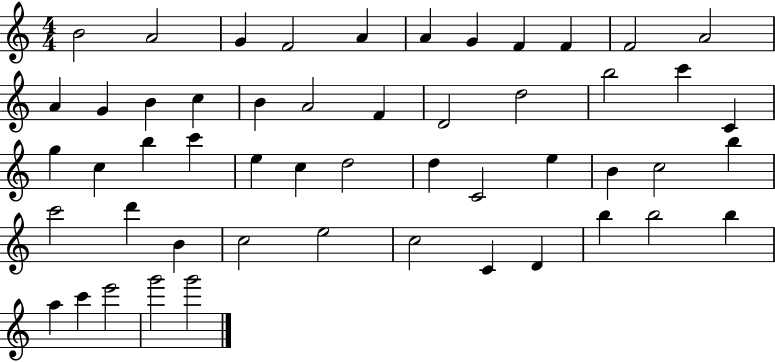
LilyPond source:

{
  \clef treble
  \numericTimeSignature
  \time 4/4
  \key c \major
  b'2 a'2 | g'4 f'2 a'4 | a'4 g'4 f'4 f'4 | f'2 a'2 | \break a'4 g'4 b'4 c''4 | b'4 a'2 f'4 | d'2 d''2 | b''2 c'''4 c'4 | \break g''4 c''4 b''4 c'''4 | e''4 c''4 d''2 | d''4 c'2 e''4 | b'4 c''2 b''4 | \break c'''2 d'''4 b'4 | c''2 e''2 | c''2 c'4 d'4 | b''4 b''2 b''4 | \break a''4 c'''4 e'''2 | g'''2 g'''2 | \bar "|."
}